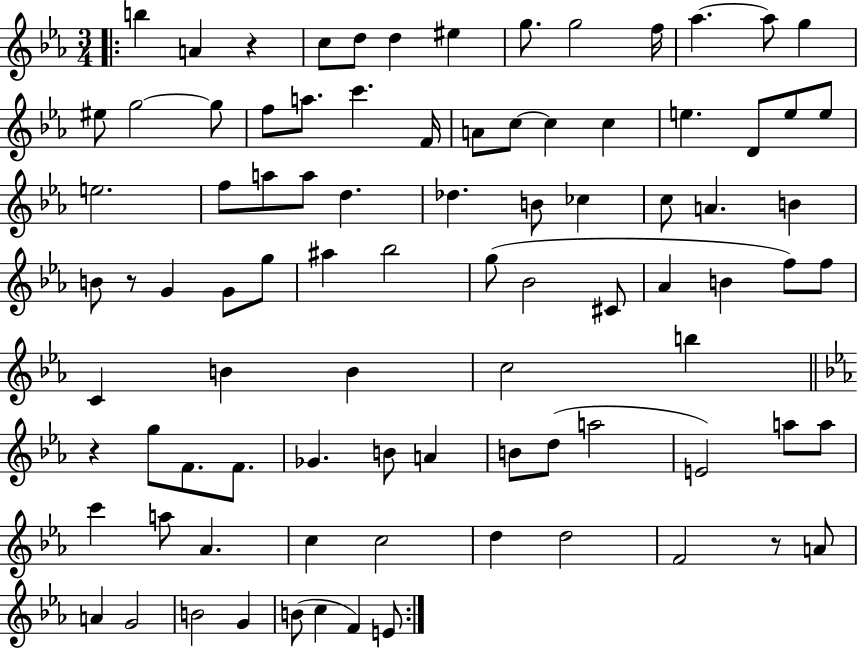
X:1
T:
M:3/4
L:1/8
K:Eb
|: =b2 =A2 z2 | c d d2 ^e2 | g3/2 g4 f/2 | a3- a g2 |
^e g4- g | f =a3/2 c'3 F/2 | =A c- c2 c2 | =e3 D =e =e |
=e6 | f =a =a d3 | _d3 =B _c2 | c =A3 =B2 |
=B z G2 G g | ^a2 b4 | (g B4 ^C | A2 =B2 f) f |
C2 =B2 =B2 | c4 =b2 ||
K:Eb
z2 g F3/2 F3/2 | _G3 =B =A2 | =B (d =a4 | =E4) =a =a |
c'2 =a _A3 | c2 c4 | d2 d4 | F4 z =A |
=A2 G4 | =B4 G2 | (=B c2 F2) =E :|